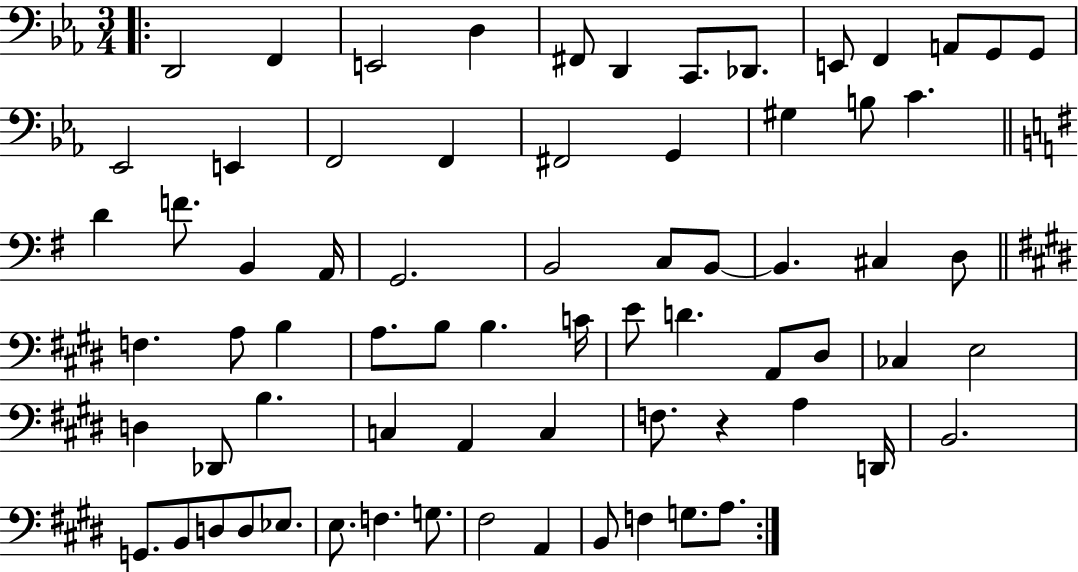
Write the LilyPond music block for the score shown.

{
  \clef bass
  \numericTimeSignature
  \time 3/4
  \key ees \major
  \repeat volta 2 { \bar ".|:" d,2 f,4 | e,2 d4 | fis,8 d,4 c,8. des,8. | e,8 f,4 a,8 g,8 g,8 | \break ees,2 e,4 | f,2 f,4 | fis,2 g,4 | gis4 b8 c'4. | \break \bar "||" \break \key e \minor d'4 f'8. b,4 a,16 | g,2. | b,2 c8 b,8~ | b,4. cis4 d8 | \break \bar "||" \break \key e \major f4. a8 b4 | a8. b8 b4. c'16 | e'8 d'4. a,8 dis8 | ces4 e2 | \break d4 des,8 b4. | c4 a,4 c4 | f8. r4 a4 d,16 | b,2. | \break g,8. b,8 d8 d8 ees8. | e8. f4. g8. | fis2 a,4 | b,8 f4 g8. a8. | \break }
}